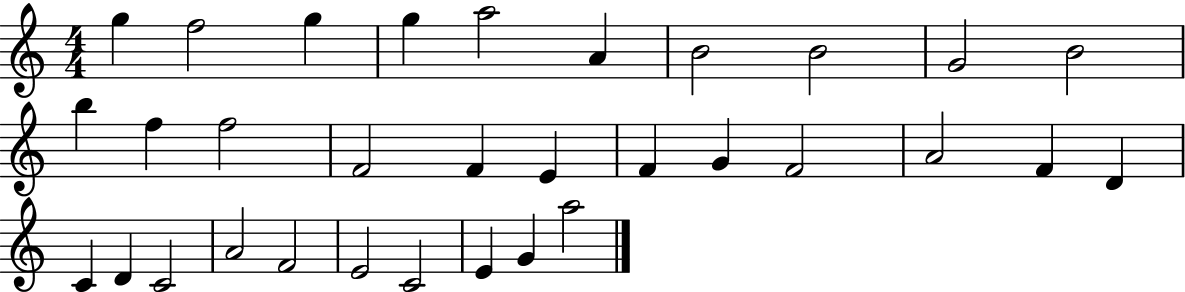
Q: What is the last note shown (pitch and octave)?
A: A5